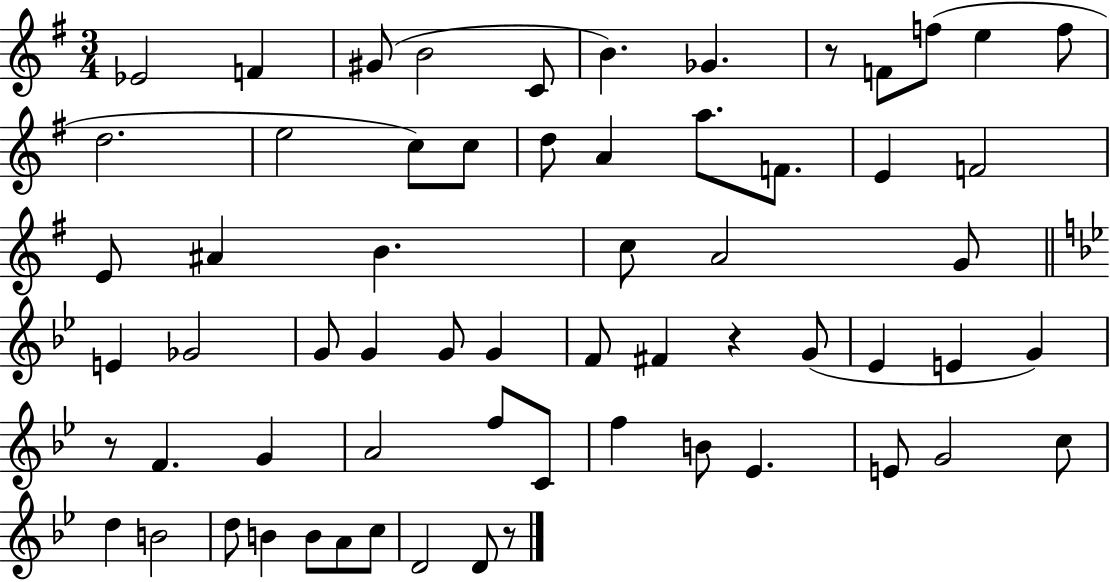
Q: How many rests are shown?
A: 4